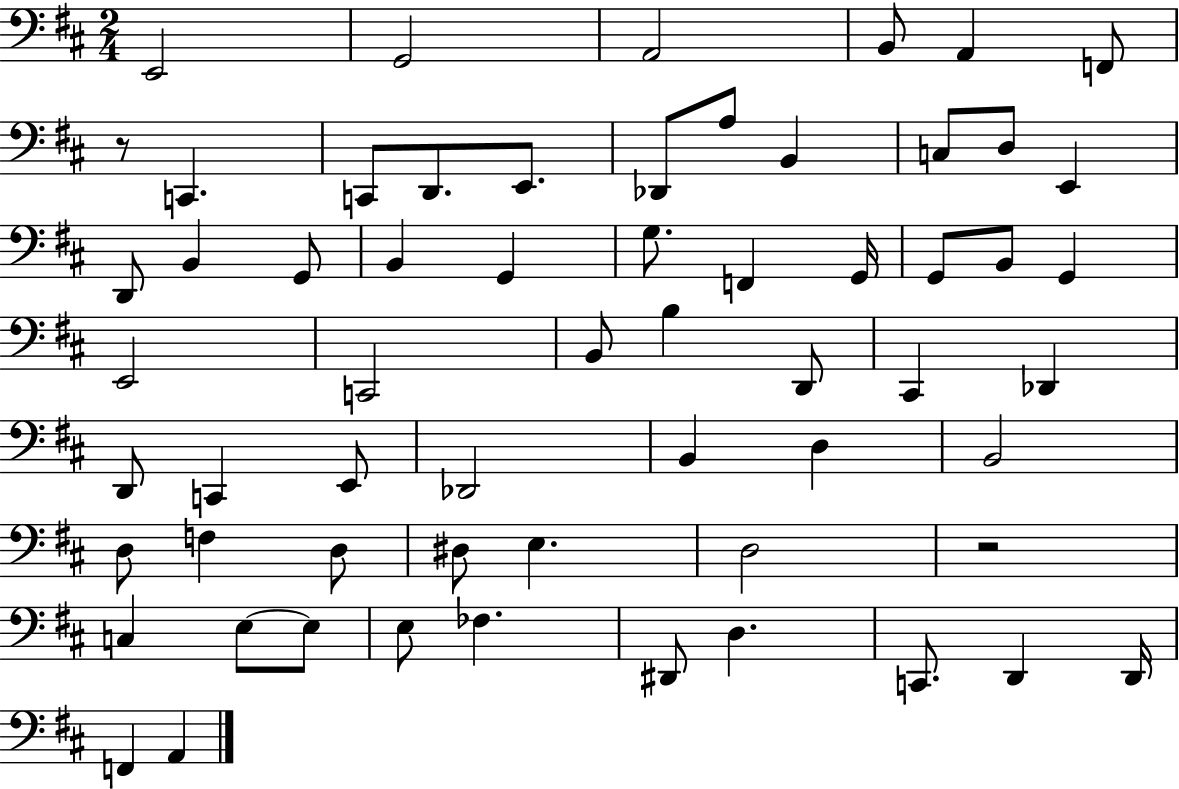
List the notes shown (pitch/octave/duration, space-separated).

E2/h G2/h A2/h B2/e A2/q F2/e R/e C2/q. C2/e D2/e. E2/e. Db2/e A3/e B2/q C3/e D3/e E2/q D2/e B2/q G2/e B2/q G2/q G3/e. F2/q G2/s G2/e B2/e G2/q E2/h C2/h B2/e B3/q D2/e C#2/q Db2/q D2/e C2/q E2/e Db2/h B2/q D3/q B2/h D3/e F3/q D3/e D#3/e E3/q. D3/h R/h C3/q E3/e E3/e E3/e Fb3/q. D#2/e D3/q. C2/e. D2/q D2/s F2/q A2/q